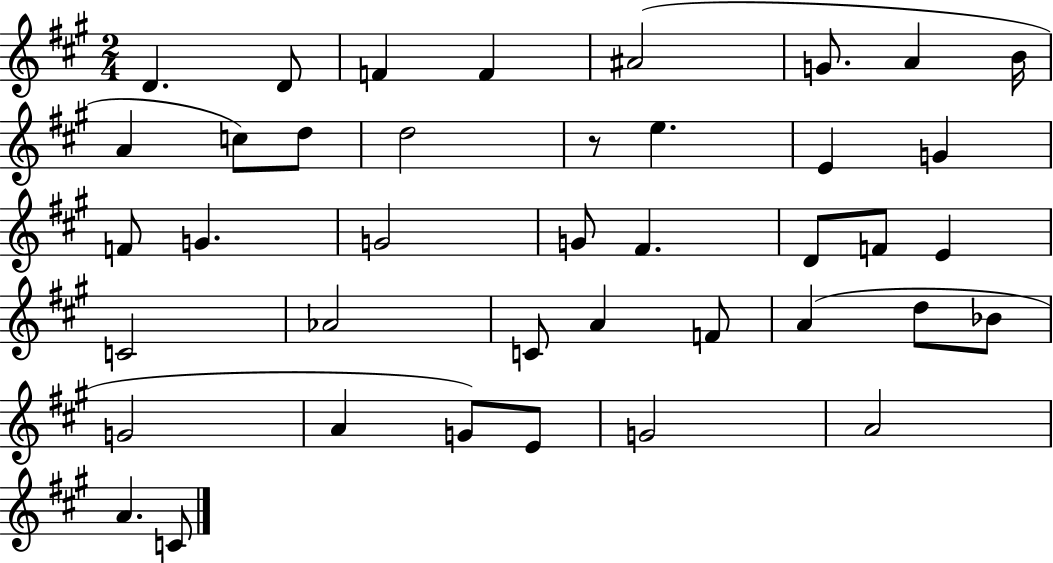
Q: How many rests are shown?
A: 1